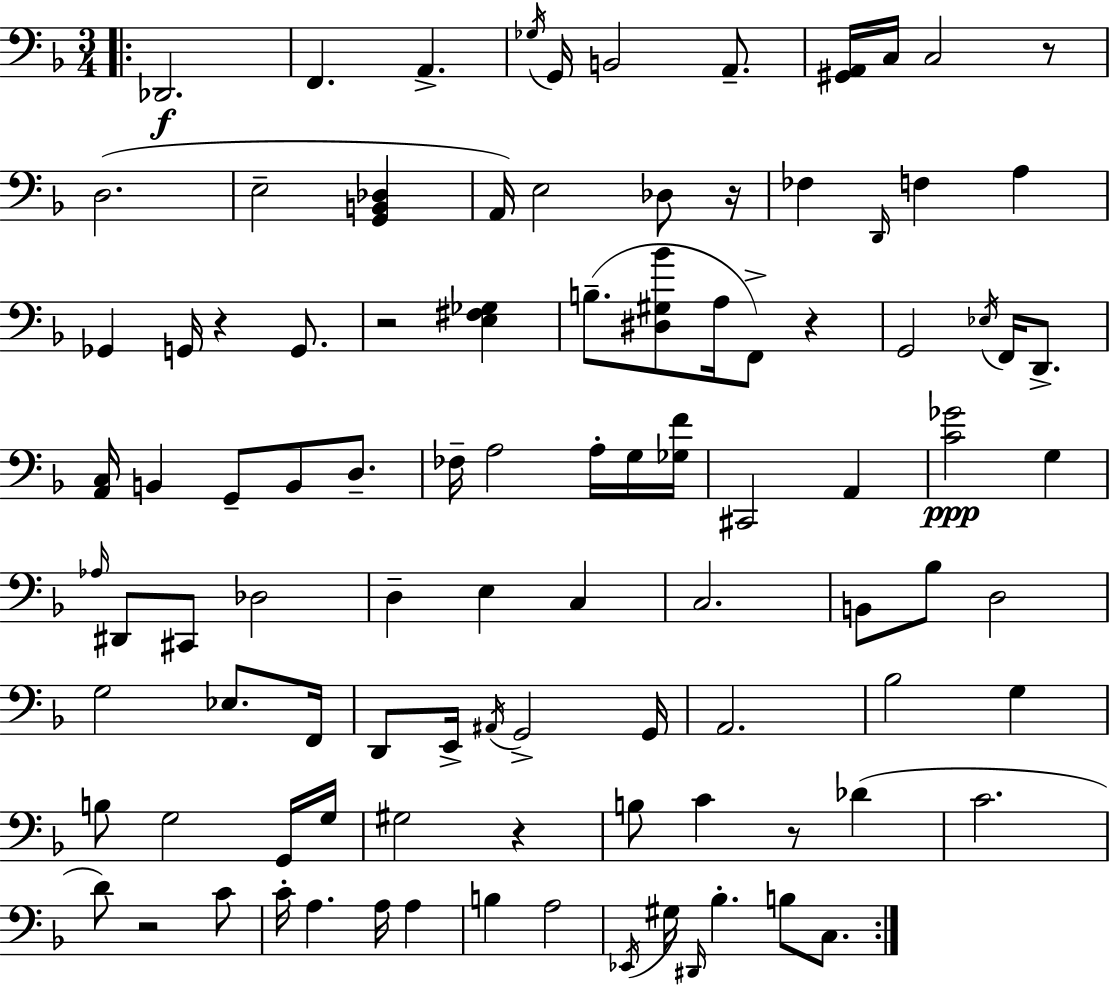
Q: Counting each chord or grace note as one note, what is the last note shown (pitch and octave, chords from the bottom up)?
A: C3